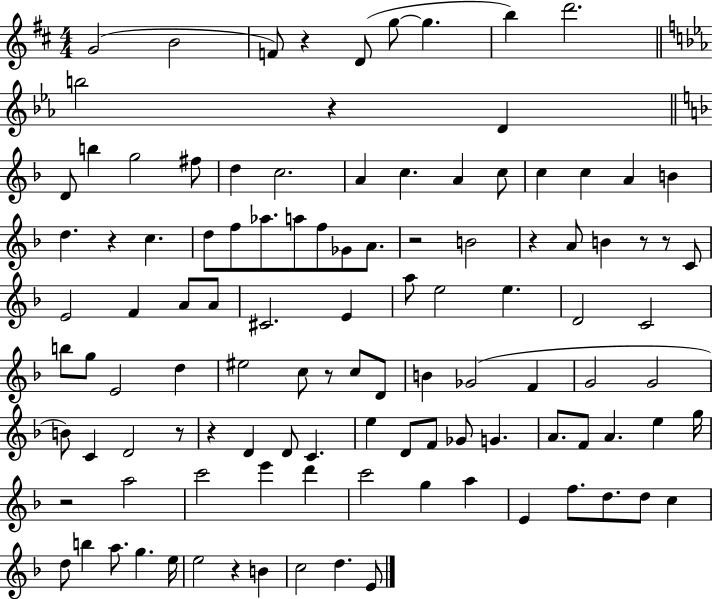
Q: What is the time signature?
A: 4/4